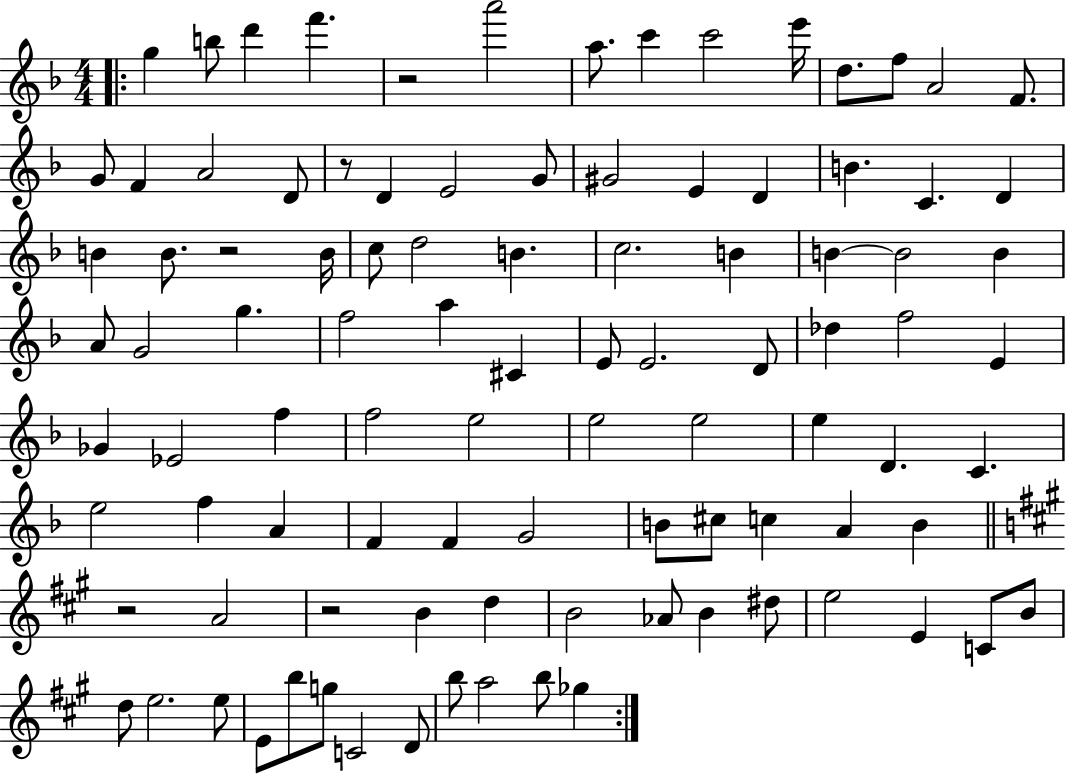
G5/q B5/e D6/q F6/q. R/h A6/h A5/e. C6/q C6/h E6/s D5/e. F5/e A4/h F4/e. G4/e F4/q A4/h D4/e R/e D4/q E4/h G4/e G#4/h E4/q D4/q B4/q. C4/q. D4/q B4/q B4/e. R/h B4/s C5/e D5/h B4/q. C5/h. B4/q B4/q B4/h B4/q A4/e G4/h G5/q. F5/h A5/q C#4/q E4/e E4/h. D4/e Db5/q F5/h E4/q Gb4/q Eb4/h F5/q F5/h E5/h E5/h E5/h E5/q D4/q. C4/q. E5/h F5/q A4/q F4/q F4/q G4/h B4/e C#5/e C5/q A4/q B4/q R/h A4/h R/h B4/q D5/q B4/h Ab4/e B4/q D#5/e E5/h E4/q C4/e B4/e D5/e E5/h. E5/e E4/e B5/e G5/e C4/h D4/e B5/e A5/h B5/e Gb5/q